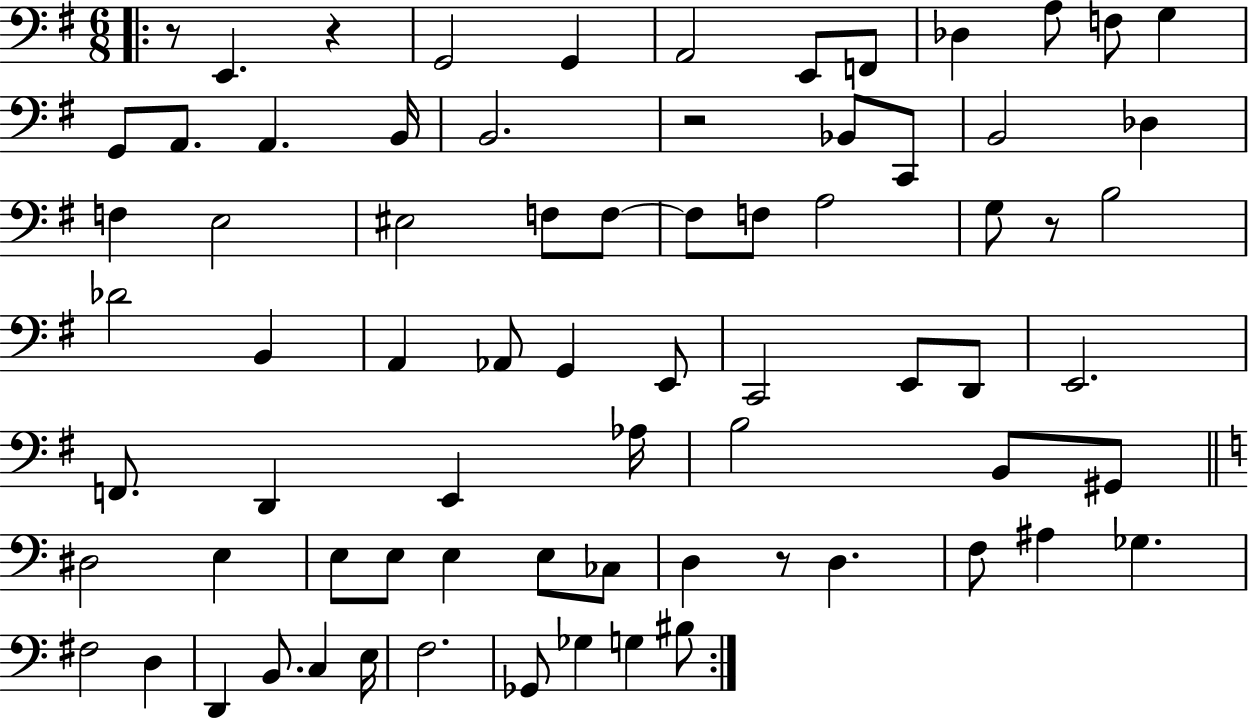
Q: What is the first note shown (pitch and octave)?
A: E2